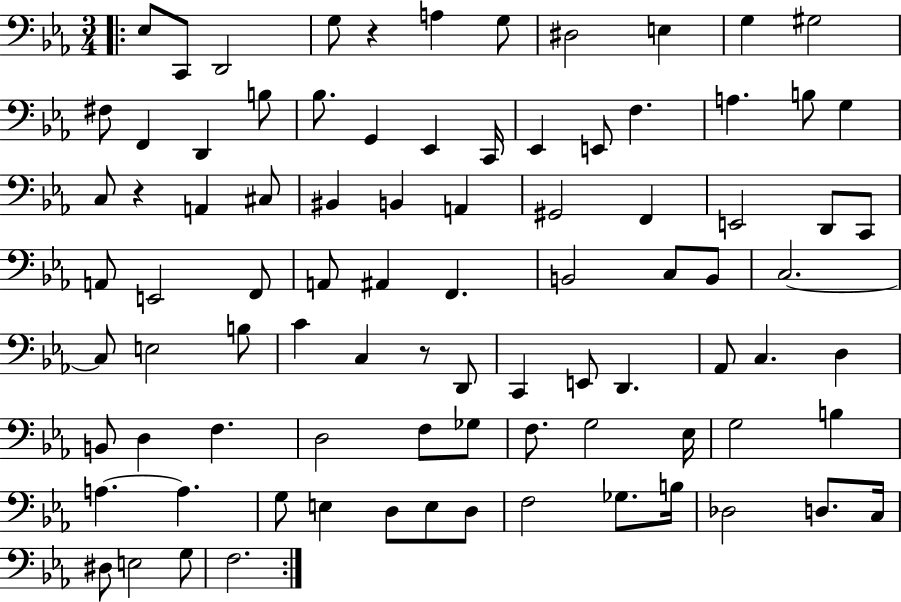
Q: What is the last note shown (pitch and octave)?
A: F3